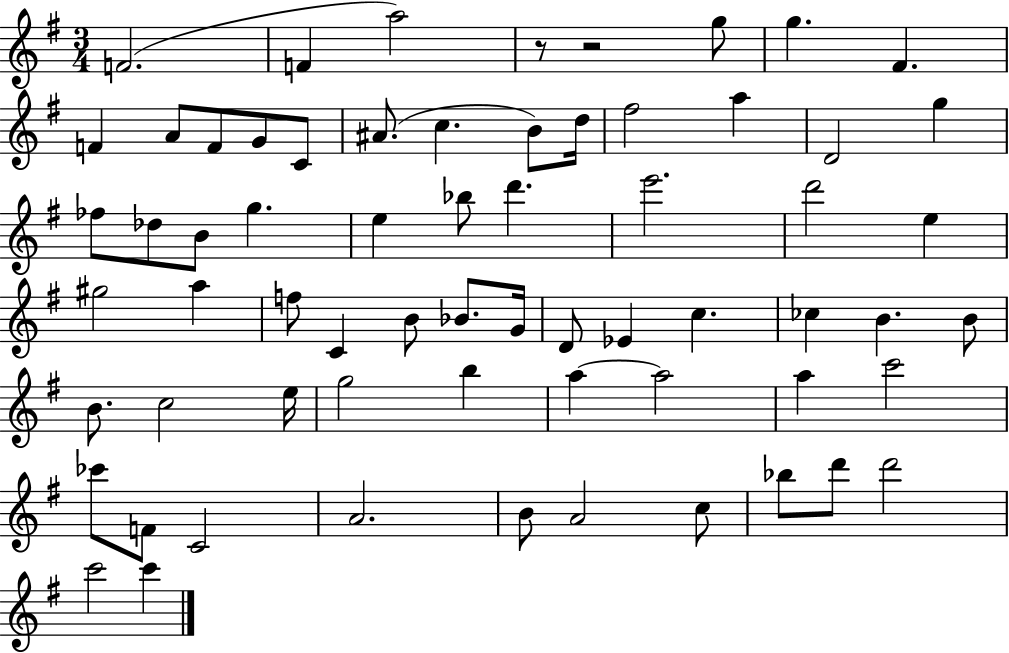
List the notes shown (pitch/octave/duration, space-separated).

F4/h. F4/q A5/h R/e R/h G5/e G5/q. F#4/q. F4/q A4/e F4/e G4/e C4/e A#4/e. C5/q. B4/e D5/s F#5/h A5/q D4/h G5/q Fb5/e Db5/e B4/e G5/q. E5/q Bb5/e D6/q. E6/h. D6/h E5/q G#5/h A5/q F5/e C4/q B4/e Bb4/e. G4/s D4/e Eb4/q C5/q. Cb5/q B4/q. B4/e B4/e. C5/h E5/s G5/h B5/q A5/q A5/h A5/q C6/h Cb6/e F4/e C4/h A4/h. B4/e A4/h C5/e Bb5/e D6/e D6/h C6/h C6/q